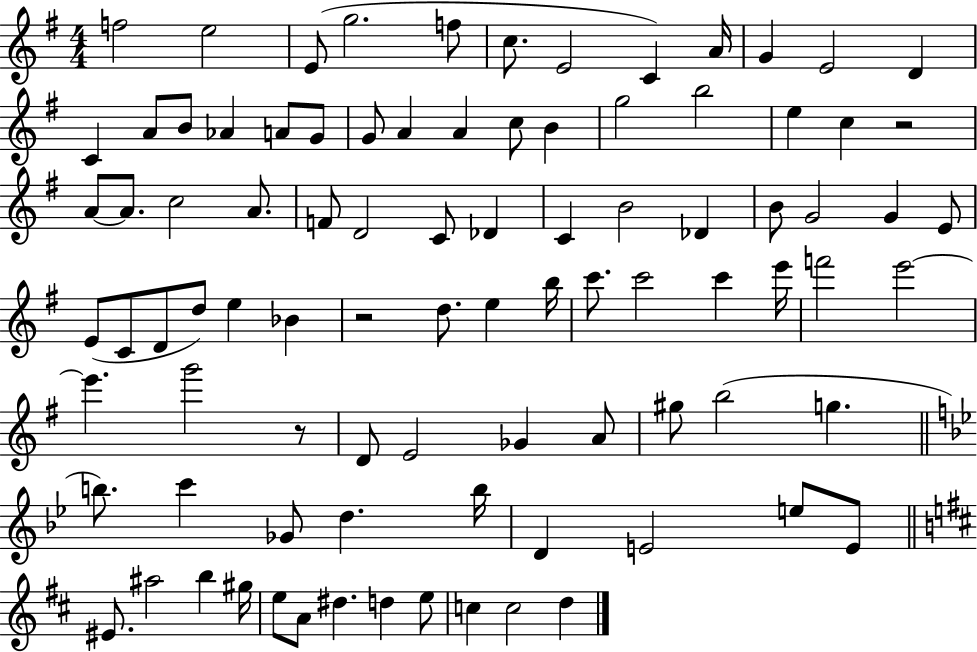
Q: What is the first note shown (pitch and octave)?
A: F5